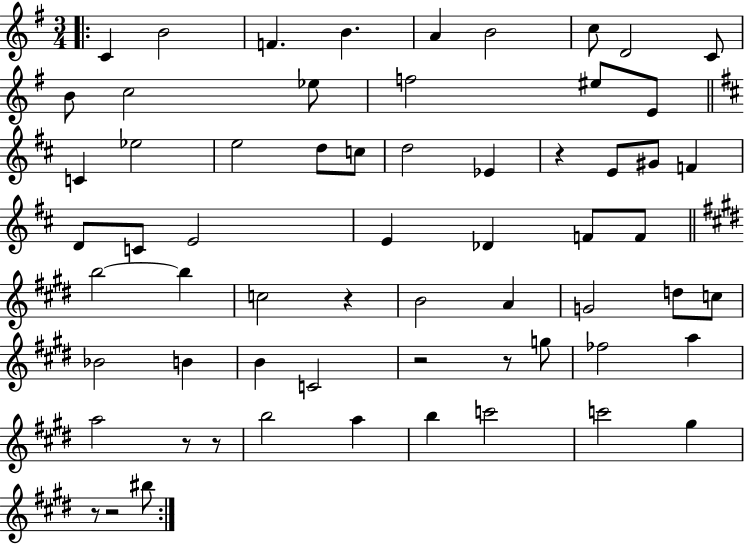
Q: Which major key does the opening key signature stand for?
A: G major